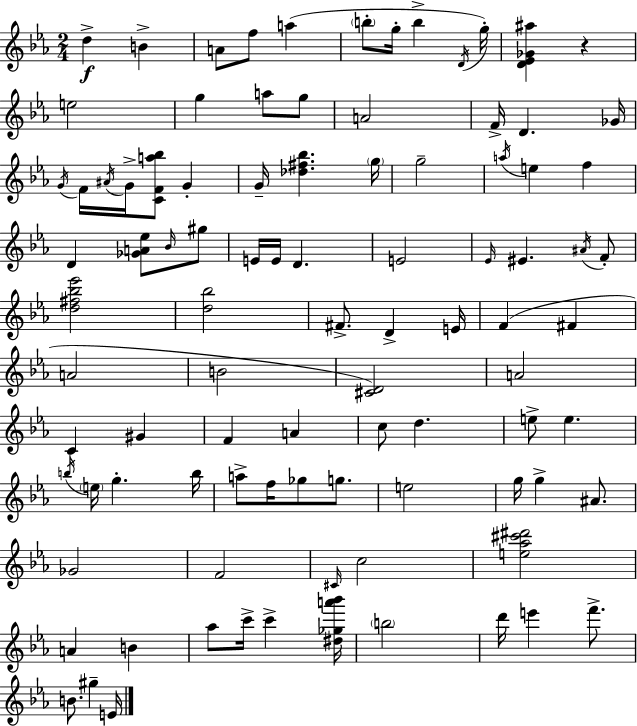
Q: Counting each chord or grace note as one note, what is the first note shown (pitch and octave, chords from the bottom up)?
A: D5